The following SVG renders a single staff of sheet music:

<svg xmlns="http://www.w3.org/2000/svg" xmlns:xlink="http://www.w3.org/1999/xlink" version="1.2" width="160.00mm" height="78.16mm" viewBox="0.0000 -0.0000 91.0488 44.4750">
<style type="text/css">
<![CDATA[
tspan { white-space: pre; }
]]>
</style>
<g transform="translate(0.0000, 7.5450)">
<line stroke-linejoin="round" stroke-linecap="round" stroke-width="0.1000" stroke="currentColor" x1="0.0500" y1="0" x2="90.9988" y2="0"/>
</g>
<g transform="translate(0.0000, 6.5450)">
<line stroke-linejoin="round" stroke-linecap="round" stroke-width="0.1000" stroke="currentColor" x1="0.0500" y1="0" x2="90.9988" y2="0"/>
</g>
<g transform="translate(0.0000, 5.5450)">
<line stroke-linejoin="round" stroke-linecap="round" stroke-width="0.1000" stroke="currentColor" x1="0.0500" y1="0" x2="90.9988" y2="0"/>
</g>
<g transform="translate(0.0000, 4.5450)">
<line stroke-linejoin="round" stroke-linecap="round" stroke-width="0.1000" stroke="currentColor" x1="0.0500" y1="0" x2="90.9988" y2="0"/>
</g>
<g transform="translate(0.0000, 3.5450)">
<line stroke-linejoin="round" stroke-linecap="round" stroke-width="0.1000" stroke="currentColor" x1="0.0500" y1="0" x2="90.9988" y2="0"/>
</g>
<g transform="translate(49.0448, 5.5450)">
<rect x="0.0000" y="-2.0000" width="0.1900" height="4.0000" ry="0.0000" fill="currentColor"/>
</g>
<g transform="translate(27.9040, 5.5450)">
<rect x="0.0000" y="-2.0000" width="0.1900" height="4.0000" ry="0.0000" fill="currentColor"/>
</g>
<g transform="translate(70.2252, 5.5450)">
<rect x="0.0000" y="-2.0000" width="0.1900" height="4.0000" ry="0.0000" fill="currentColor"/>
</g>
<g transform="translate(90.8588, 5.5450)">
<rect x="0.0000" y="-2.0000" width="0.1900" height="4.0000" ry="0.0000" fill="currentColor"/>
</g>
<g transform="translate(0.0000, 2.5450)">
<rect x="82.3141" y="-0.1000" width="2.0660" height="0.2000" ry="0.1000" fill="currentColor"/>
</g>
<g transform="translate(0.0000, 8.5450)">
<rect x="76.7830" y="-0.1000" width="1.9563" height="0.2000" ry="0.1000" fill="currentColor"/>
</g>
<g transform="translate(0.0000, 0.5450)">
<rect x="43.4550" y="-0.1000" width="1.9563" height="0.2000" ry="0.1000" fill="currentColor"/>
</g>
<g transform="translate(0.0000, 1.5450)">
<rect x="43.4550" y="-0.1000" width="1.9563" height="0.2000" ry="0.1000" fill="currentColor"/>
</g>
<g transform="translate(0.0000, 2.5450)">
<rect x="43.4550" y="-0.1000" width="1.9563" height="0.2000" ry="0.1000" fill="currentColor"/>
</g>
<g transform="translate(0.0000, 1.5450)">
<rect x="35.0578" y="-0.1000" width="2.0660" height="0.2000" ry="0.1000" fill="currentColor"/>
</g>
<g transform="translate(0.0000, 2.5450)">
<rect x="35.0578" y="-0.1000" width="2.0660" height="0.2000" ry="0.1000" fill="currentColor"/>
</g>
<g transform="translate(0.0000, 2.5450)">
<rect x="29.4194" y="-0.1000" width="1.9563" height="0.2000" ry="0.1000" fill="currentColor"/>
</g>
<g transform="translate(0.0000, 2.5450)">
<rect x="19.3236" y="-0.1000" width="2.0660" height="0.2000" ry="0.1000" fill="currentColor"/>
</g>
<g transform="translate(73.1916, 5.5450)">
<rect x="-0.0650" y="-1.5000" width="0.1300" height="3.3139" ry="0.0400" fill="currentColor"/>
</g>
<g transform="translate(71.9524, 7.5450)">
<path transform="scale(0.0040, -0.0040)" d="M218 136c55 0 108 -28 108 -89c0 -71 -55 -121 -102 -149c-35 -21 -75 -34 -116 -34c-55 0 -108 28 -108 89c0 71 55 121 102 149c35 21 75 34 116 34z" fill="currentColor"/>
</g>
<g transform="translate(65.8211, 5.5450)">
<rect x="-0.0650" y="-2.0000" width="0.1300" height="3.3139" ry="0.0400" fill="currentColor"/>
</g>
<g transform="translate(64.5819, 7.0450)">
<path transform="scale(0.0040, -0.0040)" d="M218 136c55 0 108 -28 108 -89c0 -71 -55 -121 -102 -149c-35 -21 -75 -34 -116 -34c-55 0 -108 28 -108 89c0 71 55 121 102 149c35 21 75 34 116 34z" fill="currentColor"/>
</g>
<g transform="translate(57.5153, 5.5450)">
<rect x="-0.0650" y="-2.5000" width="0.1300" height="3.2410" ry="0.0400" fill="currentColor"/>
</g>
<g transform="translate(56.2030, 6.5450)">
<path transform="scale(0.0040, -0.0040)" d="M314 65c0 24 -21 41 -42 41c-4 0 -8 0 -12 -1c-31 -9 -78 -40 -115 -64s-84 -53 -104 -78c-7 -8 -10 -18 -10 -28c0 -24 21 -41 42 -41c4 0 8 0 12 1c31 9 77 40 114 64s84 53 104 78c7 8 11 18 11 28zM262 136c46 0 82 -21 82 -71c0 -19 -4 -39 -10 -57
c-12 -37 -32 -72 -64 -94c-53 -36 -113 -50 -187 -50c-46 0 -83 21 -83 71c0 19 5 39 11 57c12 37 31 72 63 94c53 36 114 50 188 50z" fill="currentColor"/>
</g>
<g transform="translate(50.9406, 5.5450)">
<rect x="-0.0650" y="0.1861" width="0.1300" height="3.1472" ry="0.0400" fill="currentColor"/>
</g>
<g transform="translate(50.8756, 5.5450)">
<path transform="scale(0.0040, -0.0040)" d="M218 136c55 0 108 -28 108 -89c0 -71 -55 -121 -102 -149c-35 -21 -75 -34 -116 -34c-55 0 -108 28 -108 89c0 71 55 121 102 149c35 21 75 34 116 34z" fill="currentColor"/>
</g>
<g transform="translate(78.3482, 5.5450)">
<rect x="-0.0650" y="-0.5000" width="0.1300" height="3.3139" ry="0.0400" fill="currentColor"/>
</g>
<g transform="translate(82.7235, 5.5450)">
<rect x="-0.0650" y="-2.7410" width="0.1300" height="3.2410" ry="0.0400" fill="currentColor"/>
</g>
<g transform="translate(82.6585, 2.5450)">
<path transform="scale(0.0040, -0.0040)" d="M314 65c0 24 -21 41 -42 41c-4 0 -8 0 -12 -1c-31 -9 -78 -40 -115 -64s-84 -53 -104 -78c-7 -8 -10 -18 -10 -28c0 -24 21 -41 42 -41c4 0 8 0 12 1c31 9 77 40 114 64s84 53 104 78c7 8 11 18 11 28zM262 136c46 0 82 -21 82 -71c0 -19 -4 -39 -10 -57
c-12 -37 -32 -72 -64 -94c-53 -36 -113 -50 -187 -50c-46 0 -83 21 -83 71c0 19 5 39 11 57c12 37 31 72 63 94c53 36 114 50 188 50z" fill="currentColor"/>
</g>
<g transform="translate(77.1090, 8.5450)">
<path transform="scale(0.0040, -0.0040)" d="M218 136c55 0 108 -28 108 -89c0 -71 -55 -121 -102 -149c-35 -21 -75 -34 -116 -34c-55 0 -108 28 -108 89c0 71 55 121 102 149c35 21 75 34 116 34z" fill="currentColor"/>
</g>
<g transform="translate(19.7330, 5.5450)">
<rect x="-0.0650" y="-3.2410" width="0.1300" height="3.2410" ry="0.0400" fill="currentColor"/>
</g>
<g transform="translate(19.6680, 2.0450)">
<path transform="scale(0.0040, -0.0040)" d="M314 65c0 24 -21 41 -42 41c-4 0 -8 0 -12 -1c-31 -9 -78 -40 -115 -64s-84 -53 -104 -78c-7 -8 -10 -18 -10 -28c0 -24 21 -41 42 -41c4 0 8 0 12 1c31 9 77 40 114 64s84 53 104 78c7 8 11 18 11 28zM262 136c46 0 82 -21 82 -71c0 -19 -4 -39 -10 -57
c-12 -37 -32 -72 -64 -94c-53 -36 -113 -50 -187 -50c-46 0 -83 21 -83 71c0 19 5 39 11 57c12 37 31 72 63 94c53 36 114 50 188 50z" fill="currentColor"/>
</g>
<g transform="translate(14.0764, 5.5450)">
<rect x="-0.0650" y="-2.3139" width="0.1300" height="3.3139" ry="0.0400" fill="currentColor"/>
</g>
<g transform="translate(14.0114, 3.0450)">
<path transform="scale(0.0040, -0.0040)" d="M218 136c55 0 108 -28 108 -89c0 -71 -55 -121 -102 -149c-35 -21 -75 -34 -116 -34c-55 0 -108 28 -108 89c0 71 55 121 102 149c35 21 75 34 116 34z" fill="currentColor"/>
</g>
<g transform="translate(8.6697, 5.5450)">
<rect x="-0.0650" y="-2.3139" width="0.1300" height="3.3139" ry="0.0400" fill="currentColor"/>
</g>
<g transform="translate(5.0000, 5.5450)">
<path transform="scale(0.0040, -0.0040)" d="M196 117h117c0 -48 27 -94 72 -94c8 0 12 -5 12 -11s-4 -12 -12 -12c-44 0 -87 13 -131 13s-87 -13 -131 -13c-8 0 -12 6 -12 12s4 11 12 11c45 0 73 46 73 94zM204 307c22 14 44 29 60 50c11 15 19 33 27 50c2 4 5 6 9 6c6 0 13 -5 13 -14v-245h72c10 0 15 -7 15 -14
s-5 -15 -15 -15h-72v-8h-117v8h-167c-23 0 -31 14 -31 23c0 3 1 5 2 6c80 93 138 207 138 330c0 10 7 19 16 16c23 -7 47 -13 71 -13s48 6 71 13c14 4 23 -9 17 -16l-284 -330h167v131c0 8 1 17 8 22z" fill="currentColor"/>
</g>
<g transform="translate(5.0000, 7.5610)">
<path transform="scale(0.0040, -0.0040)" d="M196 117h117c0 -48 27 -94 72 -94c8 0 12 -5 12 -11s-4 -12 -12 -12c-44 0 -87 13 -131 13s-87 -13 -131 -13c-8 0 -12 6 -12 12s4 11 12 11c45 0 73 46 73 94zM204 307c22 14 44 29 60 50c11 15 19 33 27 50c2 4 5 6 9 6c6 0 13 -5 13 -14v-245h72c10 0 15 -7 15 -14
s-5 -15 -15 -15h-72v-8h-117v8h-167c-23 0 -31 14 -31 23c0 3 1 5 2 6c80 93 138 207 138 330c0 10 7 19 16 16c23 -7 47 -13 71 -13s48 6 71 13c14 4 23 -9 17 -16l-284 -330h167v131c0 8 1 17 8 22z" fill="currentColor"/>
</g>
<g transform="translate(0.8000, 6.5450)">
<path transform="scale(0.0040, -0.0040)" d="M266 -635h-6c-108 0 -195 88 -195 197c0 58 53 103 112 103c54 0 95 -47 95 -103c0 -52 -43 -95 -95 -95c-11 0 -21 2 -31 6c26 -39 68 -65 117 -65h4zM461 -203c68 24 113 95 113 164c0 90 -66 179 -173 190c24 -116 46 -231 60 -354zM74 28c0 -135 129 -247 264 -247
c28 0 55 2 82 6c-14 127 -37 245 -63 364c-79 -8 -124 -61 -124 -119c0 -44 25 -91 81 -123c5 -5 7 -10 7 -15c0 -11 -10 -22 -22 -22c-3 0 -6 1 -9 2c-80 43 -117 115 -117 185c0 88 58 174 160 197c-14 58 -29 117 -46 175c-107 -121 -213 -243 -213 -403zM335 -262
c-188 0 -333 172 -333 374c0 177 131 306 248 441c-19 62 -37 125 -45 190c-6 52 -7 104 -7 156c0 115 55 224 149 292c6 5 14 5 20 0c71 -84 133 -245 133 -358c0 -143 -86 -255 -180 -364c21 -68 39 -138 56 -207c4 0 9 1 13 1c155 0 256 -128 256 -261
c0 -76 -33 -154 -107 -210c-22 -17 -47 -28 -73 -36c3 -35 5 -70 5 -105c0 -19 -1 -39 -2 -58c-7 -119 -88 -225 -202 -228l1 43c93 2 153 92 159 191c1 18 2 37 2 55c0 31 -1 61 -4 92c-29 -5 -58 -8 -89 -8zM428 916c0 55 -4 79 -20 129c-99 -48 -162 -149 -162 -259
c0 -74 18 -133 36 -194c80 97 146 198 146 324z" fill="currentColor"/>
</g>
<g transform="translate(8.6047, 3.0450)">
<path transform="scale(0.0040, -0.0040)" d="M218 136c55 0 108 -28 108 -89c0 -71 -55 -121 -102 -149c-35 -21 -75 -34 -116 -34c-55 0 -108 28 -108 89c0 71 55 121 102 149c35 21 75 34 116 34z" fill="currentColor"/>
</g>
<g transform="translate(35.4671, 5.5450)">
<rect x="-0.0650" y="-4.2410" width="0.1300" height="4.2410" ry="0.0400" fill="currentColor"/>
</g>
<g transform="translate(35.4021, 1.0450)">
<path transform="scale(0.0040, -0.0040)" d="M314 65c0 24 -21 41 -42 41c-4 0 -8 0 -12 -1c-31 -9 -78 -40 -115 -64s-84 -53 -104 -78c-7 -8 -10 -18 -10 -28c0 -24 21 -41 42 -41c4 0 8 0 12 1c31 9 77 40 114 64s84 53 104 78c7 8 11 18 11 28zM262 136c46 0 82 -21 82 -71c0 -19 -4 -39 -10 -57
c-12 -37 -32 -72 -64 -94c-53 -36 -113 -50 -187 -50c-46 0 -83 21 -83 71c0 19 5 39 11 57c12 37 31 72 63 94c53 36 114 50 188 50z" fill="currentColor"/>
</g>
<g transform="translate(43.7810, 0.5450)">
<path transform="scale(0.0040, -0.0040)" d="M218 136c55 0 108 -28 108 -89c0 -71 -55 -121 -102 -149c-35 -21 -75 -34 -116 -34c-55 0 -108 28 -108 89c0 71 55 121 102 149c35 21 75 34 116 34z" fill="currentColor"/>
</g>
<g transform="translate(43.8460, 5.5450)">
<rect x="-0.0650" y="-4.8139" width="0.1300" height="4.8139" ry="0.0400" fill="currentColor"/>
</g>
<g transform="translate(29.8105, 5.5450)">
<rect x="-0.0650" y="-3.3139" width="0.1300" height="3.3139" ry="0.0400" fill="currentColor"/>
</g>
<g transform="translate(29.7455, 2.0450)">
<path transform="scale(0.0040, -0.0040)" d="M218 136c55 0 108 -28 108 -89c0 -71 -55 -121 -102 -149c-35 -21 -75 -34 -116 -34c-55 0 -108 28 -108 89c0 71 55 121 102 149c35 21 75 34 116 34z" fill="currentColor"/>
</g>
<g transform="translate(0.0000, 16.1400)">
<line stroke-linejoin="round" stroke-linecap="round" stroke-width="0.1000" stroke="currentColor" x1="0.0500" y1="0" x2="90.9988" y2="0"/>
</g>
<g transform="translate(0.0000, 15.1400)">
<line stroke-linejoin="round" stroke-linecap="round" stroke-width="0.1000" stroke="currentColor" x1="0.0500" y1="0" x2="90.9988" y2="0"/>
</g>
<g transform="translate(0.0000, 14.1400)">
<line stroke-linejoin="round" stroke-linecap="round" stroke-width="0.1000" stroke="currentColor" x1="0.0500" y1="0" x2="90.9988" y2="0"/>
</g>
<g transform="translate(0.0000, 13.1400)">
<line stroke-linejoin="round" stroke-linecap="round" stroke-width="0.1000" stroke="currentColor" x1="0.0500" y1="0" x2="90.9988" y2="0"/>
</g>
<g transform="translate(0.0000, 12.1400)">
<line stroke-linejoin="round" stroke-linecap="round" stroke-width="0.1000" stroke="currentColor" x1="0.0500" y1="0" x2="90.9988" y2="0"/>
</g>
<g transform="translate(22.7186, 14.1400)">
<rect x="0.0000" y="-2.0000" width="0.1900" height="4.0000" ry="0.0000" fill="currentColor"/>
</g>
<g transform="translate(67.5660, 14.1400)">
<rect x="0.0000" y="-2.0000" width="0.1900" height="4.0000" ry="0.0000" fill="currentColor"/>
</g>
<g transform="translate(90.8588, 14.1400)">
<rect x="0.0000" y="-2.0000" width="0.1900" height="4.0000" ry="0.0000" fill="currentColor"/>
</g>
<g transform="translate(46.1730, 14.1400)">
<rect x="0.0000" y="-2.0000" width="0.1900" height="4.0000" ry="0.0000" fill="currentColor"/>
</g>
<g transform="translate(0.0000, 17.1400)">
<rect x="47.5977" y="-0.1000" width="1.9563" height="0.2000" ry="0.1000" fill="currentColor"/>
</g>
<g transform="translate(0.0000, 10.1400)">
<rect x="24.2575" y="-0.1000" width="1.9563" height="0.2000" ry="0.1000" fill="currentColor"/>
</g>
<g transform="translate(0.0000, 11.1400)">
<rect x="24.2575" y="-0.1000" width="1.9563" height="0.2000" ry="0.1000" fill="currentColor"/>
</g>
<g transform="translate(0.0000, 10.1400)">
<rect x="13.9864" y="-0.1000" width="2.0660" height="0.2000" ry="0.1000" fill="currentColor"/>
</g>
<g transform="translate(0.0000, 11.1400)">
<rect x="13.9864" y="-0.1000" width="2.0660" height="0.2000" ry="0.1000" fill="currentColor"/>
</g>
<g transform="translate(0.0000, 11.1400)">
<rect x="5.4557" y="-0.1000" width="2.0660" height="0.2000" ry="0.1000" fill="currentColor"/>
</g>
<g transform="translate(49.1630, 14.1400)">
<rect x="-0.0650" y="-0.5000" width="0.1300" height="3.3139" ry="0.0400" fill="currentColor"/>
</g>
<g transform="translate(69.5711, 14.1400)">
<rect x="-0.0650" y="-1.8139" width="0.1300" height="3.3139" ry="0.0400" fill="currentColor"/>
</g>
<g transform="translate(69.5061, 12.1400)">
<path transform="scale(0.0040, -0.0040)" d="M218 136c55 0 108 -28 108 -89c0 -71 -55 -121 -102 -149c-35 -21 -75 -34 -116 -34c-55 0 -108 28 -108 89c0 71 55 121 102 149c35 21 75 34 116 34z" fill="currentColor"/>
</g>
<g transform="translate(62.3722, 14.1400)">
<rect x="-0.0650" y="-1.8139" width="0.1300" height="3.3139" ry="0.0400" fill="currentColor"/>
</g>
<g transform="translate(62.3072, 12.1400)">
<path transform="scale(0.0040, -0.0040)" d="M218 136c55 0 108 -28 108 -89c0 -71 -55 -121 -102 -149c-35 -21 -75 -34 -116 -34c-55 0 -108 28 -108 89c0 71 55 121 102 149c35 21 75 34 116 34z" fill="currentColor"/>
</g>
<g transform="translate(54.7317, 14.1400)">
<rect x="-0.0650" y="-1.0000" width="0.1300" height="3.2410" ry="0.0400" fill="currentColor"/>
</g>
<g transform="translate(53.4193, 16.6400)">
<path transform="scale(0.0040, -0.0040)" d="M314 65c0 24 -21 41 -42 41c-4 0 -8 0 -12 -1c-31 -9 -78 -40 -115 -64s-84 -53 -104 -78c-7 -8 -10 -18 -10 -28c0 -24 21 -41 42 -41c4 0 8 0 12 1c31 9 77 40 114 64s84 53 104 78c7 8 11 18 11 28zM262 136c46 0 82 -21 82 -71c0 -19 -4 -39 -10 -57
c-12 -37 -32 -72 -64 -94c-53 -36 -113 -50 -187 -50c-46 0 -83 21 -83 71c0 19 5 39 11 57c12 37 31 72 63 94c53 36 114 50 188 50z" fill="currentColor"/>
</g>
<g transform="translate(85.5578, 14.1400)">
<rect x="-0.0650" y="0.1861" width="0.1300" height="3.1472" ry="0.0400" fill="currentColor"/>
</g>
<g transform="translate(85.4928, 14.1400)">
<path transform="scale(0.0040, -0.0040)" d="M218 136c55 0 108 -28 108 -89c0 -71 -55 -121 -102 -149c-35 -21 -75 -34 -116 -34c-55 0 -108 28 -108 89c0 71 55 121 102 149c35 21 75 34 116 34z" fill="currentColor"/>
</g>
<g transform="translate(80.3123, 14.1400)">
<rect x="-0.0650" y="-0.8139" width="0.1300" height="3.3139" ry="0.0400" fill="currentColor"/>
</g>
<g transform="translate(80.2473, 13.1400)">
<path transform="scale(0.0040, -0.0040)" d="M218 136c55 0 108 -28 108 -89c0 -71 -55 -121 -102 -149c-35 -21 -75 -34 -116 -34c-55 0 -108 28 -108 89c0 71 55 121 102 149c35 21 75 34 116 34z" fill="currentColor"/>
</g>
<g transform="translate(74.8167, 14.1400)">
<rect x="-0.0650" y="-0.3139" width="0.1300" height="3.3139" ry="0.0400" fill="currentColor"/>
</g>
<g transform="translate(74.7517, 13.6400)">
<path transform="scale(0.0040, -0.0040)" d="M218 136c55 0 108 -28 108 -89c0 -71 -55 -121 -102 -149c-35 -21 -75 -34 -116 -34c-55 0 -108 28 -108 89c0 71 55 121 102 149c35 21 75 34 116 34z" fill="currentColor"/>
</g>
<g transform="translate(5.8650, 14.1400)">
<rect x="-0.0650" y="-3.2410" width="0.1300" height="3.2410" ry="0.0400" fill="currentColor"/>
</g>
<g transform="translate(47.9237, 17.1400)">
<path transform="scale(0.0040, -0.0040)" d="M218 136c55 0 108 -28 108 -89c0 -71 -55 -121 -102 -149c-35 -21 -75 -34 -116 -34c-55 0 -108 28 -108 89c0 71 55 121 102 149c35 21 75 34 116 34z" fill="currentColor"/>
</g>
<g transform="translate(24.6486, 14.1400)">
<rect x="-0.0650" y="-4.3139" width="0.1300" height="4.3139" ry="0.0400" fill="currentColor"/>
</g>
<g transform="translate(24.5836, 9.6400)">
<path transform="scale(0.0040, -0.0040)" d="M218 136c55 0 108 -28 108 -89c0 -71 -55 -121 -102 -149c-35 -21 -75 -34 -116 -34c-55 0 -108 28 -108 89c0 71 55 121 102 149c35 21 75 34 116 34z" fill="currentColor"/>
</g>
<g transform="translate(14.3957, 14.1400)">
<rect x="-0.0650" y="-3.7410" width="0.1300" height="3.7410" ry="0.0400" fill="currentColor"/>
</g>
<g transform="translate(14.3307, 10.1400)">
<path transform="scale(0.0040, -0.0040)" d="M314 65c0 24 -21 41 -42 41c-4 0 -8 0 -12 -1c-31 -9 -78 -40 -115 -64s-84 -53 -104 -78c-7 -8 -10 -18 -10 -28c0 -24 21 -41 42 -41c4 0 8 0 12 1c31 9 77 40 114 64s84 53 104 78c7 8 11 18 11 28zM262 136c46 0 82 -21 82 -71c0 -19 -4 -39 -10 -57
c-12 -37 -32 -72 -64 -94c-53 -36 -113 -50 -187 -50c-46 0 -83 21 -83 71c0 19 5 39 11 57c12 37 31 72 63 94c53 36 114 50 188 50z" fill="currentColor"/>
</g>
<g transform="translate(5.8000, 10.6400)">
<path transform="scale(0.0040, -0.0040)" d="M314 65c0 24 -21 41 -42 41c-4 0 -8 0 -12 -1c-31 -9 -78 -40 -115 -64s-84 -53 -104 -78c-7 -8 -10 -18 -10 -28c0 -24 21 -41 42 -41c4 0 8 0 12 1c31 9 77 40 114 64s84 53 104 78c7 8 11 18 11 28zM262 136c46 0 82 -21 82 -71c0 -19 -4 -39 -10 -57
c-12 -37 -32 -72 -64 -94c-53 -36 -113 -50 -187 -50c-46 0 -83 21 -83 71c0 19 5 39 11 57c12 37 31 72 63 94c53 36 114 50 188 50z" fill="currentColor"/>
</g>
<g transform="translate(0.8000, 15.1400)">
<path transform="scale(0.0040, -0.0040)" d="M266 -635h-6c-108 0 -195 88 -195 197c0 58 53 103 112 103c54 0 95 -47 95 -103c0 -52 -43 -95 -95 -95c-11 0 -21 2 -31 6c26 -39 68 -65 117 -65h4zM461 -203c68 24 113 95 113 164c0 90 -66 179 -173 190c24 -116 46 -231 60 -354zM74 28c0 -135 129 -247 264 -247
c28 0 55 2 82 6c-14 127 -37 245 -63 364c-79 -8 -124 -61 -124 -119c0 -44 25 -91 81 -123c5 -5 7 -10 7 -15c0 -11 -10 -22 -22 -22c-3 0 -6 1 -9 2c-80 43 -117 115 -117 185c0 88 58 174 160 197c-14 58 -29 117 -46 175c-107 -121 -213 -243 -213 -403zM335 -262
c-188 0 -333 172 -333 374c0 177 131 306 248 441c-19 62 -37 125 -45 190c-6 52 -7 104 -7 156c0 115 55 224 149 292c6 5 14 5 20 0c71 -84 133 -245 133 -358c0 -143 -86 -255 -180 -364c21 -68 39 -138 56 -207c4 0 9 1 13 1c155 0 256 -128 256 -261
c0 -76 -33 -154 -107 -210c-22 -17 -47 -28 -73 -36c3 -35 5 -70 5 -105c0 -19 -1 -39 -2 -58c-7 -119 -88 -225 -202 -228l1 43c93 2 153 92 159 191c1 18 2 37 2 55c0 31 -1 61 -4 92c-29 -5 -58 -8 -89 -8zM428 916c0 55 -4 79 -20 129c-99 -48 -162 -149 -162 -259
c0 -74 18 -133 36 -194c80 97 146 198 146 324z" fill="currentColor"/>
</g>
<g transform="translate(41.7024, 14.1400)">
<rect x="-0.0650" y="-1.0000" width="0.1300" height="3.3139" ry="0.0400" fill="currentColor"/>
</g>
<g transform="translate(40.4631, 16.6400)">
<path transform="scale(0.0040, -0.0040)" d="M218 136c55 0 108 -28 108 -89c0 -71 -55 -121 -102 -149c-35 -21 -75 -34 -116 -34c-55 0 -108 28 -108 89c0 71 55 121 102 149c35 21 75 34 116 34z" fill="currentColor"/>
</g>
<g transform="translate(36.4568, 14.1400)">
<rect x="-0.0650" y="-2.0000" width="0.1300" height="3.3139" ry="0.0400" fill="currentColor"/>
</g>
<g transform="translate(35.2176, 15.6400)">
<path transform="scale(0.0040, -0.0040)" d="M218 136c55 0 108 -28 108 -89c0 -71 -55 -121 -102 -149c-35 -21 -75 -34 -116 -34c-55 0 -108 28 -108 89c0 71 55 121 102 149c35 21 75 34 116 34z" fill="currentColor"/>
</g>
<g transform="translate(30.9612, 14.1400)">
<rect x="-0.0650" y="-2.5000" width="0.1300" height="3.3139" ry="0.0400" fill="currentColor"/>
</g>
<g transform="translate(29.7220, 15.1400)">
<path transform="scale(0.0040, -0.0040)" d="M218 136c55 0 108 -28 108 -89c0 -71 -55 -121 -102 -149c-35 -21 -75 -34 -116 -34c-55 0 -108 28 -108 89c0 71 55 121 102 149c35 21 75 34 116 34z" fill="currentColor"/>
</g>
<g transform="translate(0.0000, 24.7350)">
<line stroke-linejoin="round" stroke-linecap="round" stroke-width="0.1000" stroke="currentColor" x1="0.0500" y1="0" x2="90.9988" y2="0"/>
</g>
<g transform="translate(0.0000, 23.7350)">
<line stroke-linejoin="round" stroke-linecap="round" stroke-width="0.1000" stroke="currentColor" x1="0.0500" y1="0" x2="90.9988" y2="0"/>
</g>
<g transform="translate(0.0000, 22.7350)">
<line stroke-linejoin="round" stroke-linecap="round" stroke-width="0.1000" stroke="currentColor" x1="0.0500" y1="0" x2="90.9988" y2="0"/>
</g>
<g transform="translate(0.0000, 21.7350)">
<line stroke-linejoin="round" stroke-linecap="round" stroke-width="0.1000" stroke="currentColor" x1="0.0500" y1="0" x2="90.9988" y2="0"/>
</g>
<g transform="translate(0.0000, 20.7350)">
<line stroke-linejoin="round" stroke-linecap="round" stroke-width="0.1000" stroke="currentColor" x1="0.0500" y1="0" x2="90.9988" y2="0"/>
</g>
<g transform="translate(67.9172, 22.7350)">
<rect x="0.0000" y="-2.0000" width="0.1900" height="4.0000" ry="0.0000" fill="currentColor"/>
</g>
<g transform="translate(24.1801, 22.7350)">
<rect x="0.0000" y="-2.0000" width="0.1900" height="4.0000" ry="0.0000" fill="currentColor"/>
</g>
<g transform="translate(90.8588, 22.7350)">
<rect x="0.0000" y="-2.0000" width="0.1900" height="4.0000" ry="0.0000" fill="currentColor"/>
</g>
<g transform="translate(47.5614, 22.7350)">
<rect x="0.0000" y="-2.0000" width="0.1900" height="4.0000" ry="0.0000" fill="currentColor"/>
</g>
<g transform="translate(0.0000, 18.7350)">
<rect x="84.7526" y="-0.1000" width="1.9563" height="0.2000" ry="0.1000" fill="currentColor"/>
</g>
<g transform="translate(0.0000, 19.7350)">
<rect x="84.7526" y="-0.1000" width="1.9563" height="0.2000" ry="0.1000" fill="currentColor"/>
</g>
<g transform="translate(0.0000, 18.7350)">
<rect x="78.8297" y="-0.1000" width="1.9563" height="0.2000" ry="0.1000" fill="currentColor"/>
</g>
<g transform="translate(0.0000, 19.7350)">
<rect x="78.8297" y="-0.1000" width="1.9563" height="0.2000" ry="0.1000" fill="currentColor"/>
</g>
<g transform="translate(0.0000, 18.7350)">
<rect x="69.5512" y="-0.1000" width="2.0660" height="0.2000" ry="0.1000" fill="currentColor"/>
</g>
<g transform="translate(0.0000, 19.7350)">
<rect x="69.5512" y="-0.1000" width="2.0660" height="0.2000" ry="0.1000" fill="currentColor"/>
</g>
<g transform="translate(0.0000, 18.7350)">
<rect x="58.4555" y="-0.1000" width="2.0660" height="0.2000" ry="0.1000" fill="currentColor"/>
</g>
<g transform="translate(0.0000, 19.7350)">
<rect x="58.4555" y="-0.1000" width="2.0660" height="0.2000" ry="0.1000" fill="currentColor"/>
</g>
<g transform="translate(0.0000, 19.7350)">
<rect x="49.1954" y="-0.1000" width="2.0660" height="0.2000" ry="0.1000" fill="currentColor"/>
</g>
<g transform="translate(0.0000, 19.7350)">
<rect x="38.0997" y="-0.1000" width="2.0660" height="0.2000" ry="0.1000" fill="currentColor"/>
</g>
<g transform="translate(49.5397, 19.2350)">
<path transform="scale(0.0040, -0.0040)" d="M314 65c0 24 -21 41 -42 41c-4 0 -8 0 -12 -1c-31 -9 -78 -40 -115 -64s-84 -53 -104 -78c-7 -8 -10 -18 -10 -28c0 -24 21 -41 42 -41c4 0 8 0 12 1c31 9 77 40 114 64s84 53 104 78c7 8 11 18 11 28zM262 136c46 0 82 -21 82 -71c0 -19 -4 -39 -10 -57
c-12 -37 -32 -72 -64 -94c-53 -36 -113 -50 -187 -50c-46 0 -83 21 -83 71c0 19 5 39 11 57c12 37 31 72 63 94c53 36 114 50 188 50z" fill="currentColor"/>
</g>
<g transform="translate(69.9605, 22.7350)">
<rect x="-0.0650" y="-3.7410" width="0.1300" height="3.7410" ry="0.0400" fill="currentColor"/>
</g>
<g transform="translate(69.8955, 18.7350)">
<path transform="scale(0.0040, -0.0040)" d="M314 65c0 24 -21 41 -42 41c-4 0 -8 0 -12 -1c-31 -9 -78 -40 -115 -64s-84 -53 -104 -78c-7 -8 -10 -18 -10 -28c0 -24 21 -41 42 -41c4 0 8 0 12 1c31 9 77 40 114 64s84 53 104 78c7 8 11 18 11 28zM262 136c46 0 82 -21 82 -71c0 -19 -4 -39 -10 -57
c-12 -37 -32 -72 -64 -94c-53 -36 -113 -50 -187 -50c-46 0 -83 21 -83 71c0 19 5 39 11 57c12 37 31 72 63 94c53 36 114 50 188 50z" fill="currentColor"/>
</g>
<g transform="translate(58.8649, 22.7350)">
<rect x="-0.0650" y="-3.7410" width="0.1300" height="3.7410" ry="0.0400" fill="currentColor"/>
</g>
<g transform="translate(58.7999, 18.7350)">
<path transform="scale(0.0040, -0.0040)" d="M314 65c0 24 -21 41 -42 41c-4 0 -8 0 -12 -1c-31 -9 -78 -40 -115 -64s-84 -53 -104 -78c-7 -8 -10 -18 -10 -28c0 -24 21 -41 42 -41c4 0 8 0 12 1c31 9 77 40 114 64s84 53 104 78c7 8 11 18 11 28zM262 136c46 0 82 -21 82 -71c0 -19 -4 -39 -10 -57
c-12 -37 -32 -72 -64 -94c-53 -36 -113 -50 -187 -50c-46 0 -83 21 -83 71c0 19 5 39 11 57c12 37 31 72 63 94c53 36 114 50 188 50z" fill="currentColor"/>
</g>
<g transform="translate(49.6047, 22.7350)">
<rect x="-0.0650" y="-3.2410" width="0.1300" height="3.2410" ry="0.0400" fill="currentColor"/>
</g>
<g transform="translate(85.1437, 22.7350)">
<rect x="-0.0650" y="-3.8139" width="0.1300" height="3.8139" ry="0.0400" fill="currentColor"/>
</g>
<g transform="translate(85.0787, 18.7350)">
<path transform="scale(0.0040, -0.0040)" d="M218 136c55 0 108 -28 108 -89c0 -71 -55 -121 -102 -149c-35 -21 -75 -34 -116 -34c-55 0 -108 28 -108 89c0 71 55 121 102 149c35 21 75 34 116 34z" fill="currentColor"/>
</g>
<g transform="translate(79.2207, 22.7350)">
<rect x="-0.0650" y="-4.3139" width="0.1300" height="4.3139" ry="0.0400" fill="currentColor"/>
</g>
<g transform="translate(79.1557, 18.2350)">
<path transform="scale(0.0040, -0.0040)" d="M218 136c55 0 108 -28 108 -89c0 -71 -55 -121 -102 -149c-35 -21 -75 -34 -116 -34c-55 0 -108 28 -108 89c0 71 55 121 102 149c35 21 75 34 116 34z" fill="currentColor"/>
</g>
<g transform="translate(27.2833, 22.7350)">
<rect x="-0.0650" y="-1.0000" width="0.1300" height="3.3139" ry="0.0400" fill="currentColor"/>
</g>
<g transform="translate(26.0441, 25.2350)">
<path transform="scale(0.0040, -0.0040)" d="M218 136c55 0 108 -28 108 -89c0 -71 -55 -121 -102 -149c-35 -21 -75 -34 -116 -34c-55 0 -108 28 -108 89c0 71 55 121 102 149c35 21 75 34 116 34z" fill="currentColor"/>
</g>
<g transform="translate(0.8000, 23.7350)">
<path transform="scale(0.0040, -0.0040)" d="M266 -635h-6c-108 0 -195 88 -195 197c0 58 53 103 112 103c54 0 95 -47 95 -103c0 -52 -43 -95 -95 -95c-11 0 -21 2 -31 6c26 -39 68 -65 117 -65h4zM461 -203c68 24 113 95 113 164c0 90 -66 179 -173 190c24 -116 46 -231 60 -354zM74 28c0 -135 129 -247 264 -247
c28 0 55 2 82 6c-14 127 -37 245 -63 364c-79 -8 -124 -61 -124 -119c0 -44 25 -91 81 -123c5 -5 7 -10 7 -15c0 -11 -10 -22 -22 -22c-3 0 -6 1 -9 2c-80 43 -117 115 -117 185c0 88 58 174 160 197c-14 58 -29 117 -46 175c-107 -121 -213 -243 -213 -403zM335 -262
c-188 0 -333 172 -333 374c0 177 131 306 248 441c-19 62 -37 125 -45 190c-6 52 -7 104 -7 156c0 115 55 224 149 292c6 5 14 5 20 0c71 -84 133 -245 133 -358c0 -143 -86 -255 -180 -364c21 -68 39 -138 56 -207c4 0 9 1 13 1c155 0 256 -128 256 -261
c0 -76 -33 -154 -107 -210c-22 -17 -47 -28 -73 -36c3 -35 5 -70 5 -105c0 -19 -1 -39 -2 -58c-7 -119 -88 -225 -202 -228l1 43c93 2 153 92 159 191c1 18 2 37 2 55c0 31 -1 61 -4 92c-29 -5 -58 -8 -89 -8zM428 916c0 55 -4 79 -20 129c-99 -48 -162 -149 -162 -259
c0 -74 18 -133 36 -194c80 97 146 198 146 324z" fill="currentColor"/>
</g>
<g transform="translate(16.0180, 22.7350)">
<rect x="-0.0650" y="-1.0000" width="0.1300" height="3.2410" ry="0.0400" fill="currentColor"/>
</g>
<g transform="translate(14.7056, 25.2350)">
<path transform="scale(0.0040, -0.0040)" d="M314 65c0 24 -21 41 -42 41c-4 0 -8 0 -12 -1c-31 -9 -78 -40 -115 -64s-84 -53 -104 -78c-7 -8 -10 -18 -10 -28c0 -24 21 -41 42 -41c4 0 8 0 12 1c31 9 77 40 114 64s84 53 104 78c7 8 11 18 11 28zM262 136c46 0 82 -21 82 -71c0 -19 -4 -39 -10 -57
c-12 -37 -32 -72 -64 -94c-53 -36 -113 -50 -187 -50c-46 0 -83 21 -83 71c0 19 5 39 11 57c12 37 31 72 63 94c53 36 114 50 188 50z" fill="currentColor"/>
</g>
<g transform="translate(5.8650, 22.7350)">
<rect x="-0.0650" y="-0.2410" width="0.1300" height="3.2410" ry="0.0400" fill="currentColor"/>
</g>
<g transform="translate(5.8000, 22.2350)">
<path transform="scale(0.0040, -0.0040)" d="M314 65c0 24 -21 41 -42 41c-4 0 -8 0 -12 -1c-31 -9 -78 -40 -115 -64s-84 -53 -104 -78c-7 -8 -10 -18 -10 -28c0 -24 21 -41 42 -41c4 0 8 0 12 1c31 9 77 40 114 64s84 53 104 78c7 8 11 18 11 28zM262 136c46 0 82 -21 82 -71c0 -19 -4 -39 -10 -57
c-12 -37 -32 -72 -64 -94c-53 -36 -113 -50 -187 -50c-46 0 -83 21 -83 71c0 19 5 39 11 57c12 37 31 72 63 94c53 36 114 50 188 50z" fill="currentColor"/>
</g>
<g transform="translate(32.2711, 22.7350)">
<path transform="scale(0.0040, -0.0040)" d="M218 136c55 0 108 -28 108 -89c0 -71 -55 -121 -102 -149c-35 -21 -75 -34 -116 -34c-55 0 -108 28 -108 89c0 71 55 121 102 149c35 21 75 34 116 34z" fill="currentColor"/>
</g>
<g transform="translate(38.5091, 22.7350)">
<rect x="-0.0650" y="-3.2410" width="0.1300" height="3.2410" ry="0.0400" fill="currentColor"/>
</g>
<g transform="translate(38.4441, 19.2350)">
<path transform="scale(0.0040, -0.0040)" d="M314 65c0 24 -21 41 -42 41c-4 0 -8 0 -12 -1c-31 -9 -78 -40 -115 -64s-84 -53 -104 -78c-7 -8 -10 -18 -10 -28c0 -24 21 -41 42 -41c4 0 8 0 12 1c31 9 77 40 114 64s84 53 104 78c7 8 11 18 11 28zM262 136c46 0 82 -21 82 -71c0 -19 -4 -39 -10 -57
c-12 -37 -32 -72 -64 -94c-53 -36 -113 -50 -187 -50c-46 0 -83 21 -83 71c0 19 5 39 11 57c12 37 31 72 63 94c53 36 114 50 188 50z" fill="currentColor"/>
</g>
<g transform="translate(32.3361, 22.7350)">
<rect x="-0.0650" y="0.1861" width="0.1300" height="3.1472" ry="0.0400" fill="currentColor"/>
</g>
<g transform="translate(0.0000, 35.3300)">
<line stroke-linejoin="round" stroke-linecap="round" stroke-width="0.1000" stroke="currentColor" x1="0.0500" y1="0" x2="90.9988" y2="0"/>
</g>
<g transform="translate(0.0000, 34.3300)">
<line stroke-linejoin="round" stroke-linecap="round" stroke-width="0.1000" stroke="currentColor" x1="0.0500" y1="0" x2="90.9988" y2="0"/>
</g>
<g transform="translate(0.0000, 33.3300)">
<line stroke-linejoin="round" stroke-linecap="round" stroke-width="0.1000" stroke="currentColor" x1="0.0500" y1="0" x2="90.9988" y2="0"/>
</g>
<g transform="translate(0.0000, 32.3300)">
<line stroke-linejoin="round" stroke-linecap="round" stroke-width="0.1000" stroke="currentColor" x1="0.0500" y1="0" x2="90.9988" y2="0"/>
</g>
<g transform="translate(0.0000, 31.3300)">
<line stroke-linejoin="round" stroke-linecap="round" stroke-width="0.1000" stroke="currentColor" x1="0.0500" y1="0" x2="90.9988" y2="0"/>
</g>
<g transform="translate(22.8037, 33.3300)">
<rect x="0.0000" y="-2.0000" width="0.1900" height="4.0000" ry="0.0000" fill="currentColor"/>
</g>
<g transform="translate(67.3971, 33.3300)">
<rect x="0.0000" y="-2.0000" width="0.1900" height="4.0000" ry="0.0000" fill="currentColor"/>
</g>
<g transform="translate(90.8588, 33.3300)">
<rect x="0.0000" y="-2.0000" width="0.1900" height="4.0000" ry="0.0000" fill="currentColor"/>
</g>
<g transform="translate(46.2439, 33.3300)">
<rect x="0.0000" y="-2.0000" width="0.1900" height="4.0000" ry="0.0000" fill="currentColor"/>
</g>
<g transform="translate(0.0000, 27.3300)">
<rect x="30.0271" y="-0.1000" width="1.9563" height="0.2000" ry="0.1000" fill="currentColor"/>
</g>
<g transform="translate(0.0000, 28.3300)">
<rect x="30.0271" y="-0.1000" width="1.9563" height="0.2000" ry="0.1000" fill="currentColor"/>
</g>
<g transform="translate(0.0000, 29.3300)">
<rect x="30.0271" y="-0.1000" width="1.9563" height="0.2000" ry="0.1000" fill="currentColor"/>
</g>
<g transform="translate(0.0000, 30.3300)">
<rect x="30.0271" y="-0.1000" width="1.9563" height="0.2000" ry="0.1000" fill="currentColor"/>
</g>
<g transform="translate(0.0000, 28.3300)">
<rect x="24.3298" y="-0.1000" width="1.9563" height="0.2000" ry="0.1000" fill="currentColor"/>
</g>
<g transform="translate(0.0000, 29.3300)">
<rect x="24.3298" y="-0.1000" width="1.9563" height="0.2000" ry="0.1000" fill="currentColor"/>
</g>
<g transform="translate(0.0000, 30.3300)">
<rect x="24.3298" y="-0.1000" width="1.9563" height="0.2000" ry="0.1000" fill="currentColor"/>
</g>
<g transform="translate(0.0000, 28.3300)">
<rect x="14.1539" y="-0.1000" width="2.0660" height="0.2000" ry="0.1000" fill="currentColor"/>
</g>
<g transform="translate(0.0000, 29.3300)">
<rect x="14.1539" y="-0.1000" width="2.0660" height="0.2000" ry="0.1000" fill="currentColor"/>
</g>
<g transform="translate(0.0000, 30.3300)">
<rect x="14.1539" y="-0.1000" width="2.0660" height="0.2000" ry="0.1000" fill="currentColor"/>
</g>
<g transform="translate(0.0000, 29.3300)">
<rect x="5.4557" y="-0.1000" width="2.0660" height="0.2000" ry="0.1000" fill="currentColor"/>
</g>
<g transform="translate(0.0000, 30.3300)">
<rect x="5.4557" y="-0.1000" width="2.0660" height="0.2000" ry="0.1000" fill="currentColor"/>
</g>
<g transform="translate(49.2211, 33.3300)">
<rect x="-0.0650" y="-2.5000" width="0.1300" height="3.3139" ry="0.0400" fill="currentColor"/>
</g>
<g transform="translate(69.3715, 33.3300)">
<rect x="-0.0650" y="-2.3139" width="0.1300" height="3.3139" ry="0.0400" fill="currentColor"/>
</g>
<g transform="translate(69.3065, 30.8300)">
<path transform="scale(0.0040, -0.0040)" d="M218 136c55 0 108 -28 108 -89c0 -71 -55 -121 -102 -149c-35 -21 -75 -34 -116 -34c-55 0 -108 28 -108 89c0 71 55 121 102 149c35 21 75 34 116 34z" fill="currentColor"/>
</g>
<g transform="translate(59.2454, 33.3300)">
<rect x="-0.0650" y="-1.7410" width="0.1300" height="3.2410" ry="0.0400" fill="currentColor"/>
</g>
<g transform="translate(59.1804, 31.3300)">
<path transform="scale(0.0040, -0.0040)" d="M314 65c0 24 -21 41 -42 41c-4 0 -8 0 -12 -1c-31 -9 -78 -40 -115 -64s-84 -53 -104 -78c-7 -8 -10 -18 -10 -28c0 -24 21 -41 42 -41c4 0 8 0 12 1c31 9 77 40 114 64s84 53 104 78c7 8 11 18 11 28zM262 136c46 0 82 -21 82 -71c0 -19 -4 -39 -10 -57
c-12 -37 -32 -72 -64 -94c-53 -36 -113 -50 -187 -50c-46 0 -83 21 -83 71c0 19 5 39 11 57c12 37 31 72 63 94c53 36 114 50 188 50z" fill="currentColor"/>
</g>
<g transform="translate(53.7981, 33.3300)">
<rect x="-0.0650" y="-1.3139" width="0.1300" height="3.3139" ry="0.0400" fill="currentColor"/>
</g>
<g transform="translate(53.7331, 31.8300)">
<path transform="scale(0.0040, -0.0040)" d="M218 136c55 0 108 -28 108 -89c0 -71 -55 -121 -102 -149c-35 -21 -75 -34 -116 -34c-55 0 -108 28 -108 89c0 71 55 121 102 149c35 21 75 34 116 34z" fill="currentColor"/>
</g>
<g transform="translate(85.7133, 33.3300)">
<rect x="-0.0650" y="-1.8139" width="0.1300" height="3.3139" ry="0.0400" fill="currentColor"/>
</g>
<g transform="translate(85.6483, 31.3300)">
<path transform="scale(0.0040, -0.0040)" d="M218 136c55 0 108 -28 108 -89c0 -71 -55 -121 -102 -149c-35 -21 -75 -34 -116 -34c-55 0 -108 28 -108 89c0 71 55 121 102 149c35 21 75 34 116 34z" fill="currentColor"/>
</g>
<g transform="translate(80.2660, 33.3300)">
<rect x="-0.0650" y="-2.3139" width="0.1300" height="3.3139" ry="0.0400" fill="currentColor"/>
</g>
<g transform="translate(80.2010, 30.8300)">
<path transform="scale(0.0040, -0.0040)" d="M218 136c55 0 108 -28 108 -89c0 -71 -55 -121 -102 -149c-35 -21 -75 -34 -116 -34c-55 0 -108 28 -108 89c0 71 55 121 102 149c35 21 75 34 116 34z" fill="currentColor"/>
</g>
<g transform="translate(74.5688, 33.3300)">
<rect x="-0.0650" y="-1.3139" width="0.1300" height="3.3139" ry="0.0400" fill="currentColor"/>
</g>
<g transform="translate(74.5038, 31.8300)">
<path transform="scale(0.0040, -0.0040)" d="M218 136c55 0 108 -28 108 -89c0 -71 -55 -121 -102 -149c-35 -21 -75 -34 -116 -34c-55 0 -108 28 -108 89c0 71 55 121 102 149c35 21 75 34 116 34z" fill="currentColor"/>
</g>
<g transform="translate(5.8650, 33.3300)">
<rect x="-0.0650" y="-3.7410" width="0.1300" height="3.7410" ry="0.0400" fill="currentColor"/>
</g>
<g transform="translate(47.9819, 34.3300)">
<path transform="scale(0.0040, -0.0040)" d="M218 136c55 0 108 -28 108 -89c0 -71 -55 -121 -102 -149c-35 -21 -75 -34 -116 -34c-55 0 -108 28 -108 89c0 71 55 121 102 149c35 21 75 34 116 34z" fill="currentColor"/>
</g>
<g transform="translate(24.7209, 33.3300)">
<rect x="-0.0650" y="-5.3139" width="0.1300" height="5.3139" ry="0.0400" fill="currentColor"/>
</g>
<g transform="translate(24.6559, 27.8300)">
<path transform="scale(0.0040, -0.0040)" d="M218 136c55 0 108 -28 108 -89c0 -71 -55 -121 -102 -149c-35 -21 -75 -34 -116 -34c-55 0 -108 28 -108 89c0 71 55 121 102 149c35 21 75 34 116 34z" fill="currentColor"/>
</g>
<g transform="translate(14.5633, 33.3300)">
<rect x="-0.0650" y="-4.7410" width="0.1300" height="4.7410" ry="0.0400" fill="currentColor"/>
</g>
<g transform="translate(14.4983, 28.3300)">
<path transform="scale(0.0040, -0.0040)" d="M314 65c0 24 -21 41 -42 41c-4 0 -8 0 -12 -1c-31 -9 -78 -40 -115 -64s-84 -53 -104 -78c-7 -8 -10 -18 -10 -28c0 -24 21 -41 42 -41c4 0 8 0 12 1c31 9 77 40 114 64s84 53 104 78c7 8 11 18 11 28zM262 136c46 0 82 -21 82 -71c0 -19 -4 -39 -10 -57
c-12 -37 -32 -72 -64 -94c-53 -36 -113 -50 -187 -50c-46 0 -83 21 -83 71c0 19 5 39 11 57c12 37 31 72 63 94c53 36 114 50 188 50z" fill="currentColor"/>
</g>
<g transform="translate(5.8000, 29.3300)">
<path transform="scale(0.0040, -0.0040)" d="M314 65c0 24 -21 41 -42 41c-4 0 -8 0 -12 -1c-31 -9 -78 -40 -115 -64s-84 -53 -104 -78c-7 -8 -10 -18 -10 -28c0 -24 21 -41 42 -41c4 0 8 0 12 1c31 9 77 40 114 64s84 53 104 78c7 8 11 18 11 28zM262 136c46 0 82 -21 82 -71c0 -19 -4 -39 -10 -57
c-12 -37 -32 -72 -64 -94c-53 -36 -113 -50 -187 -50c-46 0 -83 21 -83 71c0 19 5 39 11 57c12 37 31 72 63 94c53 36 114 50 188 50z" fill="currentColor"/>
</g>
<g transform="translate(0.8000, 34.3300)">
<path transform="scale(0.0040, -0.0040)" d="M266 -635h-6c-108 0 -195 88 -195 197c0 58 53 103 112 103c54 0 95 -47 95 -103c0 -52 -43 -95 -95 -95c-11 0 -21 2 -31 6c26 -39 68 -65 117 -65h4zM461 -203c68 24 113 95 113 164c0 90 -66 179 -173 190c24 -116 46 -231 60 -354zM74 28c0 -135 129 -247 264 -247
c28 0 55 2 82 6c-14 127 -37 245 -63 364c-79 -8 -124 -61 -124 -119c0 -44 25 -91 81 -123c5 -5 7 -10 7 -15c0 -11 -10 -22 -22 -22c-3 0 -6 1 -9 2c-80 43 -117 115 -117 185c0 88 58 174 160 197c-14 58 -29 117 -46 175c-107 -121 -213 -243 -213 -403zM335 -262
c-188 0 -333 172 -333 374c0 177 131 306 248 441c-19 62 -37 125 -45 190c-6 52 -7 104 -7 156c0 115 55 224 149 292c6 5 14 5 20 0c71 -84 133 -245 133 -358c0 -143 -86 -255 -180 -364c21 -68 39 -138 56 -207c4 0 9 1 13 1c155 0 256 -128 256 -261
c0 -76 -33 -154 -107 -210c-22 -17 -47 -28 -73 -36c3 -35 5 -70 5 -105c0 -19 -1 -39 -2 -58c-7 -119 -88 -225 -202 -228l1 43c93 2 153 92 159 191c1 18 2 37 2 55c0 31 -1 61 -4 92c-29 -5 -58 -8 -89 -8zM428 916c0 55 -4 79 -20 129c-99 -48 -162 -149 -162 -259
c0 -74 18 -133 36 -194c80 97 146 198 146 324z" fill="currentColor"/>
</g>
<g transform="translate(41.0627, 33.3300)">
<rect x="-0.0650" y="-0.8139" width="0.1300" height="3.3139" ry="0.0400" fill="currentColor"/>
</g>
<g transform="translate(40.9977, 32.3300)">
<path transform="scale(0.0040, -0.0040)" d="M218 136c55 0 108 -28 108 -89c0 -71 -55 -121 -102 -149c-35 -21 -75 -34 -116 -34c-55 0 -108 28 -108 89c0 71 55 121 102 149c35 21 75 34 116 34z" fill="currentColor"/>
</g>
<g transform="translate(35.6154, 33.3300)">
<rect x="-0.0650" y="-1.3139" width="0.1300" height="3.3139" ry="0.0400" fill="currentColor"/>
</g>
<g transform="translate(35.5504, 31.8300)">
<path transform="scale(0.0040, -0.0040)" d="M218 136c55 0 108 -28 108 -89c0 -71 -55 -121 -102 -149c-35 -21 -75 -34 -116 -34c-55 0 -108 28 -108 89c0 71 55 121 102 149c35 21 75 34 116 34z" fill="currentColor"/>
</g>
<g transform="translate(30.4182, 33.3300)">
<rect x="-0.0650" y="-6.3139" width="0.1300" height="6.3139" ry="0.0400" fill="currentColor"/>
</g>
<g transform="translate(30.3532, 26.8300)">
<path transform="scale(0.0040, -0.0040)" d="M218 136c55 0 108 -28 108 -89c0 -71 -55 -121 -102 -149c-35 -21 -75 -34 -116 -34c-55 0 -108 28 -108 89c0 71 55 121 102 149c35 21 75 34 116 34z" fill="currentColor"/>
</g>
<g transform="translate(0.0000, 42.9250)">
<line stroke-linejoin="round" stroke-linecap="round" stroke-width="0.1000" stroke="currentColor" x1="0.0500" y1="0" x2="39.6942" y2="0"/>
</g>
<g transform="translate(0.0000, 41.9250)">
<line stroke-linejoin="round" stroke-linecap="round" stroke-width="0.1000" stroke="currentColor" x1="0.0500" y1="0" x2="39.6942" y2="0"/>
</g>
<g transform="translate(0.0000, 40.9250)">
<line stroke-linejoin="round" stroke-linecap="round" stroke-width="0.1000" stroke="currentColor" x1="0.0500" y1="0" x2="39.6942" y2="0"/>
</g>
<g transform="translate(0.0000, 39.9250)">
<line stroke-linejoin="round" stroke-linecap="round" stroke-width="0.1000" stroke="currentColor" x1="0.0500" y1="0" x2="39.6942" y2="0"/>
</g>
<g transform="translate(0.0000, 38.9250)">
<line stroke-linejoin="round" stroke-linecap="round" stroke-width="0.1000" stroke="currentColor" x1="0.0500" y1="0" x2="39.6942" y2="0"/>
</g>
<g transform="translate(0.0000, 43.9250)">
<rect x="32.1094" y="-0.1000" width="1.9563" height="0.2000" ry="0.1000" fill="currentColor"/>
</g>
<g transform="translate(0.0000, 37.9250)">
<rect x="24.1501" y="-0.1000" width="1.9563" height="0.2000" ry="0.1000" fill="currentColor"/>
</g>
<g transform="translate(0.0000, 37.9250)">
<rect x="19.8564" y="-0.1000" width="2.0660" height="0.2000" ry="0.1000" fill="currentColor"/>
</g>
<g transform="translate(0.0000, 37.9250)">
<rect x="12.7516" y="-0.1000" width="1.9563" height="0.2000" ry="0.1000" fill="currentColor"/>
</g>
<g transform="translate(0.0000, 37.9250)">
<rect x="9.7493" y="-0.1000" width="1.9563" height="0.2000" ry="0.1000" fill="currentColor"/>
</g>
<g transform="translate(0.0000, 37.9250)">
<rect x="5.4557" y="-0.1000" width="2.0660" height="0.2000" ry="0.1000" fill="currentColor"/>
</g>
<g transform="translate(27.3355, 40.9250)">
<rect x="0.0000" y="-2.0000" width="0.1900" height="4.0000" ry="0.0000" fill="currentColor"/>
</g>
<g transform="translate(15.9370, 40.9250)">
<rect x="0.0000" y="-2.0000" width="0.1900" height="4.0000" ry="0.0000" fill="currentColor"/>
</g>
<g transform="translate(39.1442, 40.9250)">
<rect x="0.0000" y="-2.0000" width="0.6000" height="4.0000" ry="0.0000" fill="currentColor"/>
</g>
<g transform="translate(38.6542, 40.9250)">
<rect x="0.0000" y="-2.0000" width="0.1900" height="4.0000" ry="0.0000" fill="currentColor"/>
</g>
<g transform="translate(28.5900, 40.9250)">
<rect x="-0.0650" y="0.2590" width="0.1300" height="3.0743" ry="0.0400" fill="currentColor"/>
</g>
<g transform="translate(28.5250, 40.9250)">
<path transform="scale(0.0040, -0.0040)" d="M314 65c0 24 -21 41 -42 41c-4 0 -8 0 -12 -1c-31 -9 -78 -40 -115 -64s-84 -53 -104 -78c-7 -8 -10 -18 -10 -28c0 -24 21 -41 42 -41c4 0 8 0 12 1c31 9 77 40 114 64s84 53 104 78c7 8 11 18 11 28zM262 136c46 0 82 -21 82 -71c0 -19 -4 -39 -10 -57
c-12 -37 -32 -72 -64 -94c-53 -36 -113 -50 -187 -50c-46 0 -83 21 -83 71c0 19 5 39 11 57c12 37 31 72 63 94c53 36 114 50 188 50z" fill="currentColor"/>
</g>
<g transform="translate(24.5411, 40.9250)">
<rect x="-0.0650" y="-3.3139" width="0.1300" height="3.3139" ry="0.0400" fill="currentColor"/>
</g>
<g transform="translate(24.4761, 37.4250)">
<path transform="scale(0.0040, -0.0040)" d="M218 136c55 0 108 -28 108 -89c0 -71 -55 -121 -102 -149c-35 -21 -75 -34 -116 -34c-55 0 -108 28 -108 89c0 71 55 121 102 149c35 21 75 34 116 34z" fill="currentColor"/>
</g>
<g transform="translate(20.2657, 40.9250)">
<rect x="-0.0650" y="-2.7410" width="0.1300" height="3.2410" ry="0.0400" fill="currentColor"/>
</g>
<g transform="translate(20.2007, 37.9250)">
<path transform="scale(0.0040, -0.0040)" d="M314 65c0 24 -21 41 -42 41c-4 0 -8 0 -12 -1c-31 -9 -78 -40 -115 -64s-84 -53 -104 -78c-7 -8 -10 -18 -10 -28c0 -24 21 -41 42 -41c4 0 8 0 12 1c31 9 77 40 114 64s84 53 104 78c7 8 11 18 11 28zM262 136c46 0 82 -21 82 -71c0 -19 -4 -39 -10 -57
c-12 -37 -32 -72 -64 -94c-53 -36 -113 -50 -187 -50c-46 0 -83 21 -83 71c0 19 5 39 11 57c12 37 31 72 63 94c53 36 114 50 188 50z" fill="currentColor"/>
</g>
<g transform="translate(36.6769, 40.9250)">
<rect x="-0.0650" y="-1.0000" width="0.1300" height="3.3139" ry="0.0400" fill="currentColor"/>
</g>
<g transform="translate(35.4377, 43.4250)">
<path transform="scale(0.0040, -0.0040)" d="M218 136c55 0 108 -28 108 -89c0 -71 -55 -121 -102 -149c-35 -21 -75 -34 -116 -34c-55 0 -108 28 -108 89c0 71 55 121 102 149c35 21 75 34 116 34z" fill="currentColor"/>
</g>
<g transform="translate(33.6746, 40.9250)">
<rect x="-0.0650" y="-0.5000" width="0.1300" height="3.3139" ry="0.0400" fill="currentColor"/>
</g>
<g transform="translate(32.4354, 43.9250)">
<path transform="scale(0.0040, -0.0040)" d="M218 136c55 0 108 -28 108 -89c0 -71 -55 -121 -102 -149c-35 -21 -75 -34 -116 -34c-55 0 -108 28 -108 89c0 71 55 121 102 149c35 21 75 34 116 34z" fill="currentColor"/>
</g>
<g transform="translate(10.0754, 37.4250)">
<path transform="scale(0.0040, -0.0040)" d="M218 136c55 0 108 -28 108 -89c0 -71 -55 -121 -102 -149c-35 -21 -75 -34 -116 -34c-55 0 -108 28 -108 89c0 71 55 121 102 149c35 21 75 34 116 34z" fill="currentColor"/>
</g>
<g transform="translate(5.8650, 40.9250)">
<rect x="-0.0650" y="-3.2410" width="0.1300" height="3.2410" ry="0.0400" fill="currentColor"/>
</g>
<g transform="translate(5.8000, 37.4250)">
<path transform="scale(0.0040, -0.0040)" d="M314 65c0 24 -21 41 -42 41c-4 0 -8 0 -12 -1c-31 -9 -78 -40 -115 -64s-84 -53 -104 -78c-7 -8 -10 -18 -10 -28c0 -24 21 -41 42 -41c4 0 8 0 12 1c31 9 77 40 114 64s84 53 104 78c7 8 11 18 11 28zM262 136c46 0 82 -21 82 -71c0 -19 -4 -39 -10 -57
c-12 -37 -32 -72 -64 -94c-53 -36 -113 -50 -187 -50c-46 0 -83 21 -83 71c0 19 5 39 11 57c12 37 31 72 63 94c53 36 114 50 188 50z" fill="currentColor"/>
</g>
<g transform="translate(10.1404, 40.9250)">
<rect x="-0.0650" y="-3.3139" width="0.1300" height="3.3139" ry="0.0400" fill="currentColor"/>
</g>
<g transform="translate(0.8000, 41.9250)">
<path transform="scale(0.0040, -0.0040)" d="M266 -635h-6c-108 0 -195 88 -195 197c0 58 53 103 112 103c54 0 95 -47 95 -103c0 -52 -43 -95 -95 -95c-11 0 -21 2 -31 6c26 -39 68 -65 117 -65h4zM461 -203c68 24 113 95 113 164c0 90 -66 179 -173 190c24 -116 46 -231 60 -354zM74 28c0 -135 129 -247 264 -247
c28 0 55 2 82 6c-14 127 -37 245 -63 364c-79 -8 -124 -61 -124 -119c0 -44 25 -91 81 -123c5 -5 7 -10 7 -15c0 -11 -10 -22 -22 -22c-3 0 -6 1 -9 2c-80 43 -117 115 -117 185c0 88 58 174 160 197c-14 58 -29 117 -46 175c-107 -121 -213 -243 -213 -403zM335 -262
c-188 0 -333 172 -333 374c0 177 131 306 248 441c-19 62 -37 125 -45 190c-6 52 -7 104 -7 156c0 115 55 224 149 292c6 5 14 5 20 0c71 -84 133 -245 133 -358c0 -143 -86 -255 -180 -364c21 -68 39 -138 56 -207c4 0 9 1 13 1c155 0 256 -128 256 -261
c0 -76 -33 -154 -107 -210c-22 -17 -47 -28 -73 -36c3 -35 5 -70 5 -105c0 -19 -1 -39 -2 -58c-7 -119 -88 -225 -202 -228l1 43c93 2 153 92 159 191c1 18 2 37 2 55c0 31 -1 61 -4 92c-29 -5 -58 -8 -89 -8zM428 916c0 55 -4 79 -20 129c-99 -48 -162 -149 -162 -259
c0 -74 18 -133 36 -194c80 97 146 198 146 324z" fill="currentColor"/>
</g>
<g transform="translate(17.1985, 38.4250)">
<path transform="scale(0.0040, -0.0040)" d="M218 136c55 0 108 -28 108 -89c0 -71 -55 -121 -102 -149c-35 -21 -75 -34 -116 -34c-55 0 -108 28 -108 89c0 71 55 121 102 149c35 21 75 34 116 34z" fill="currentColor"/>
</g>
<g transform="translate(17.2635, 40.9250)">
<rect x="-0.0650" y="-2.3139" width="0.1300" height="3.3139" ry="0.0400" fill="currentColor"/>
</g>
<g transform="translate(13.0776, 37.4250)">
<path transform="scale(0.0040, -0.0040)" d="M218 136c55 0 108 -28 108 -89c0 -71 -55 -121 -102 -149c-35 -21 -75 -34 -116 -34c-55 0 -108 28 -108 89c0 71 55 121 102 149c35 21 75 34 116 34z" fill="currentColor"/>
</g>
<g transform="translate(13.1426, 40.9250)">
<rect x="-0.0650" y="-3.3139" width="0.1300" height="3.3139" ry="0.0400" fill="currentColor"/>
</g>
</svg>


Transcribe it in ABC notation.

X:1
T:
M:4/4
L:1/8
K:C
g2 g2 b4 | b2 d'4 e'2 | B2 G4 F2 | E2 C2 a4 |
b4 c'4 | d'2 G2 F2 D2 | C2 D4 f2 | f2 c2 d2 B2 |
c4 D4 | D2 B2 b4 | b4 c'4 | c'4 d'2 c'2 |
c'4 e'4 | f'2 a'2 e2 d2 | G2 e2 f4 | g2 e2 g2 f2 |
b4 b2 b2 | g2 a4 b2 | B4 C2 D2 |]